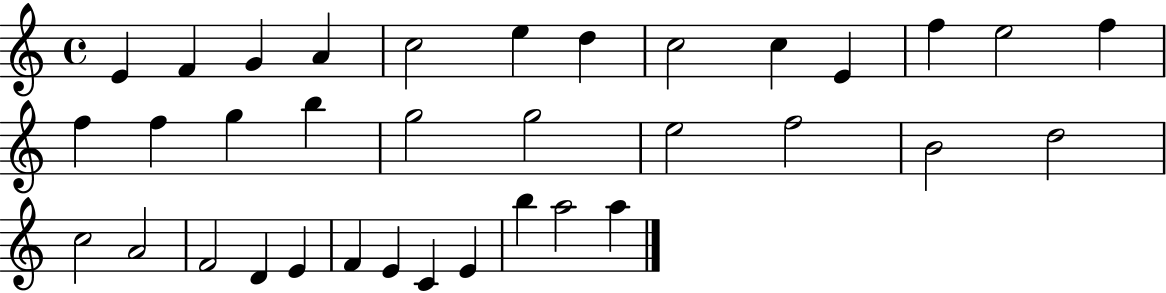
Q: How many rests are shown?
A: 0